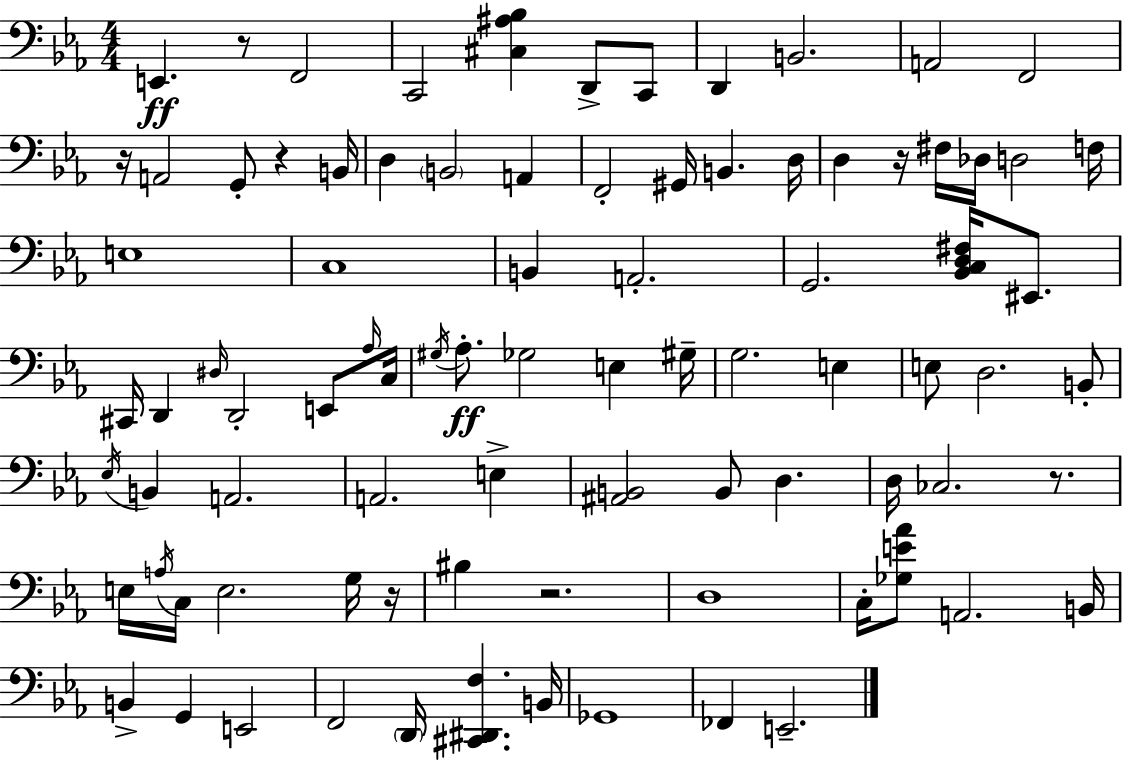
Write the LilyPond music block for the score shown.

{
  \clef bass
  \numericTimeSignature
  \time 4/4
  \key ees \major
  e,4.\ff r8 f,2 | c,2 <cis ais bes>4 d,8-> c,8 | d,4 b,2. | a,2 f,2 | \break r16 a,2 g,8-. r4 b,16 | d4 \parenthesize b,2 a,4 | f,2-. gis,16 b,4. d16 | d4 r16 fis16 des16 d2 f16 | \break e1 | c1 | b,4 a,2.-. | g,2. <bes, c d fis>16 eis,8. | \break cis,16 d,4 \grace { dis16 } d,2-. e,8 \grace { aes16 } c16 | \acciaccatura { gis16 }\ff aes8.-. ges2 e4 gis16-- | g2. e4 | e8 d2. b,8-. | \break \acciaccatura { ees16 } b,4 a,2. | a,2. e4-> | <ais, b,>2 b,8 d4. | d16 ces2. r8. | \break e16 \acciaccatura { a16 } c16 e2. g16 r16 | bis4 r2. | d1 | c16-. <ges e' aes'>8 a,2. b,16 | \break b,4-> g,4 e,2 | f,2 \parenthesize d,16 <cis, dis, f>4. b,16 | ges,1 | fes,4 e,2.-- | \break \bar "|."
}